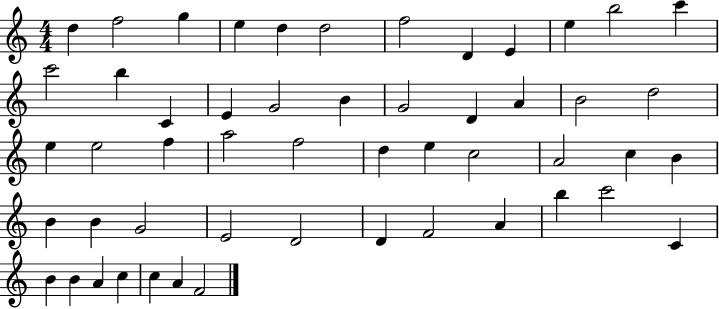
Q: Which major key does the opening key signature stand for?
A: C major